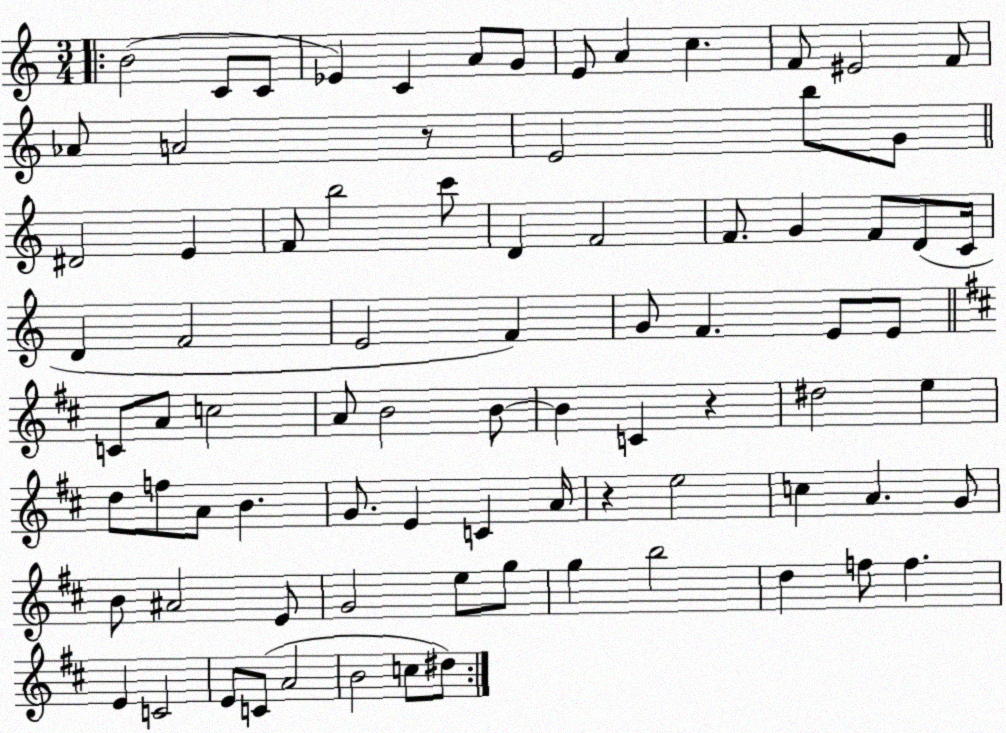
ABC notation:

X:1
T:
M:3/4
L:1/8
K:C
|: (B4 C C | _E2) C2 A G | E A2 c3 | F ^E4 F |
_A =A4 z | E4 b G ||
K:C
^D4 E2 | F b4 c' | D2 F4 | F3/2 G2 F (D C/2 |
D2 F4 | E4 F2) | G F3 E E ||
K:D
=C A =c4 | A B4 B- | B2 =C2 z2 | ^d4 e2 |
d =f A B3 | G3/2 E2 =C2 A/2 | z2 e4 | =c2 A3 G |
B ^A4 E | G4 e g | g2 b4 | d2 =f =f3 |
E2 =C4 | E (=C A4 | B4 =c ^d) :|